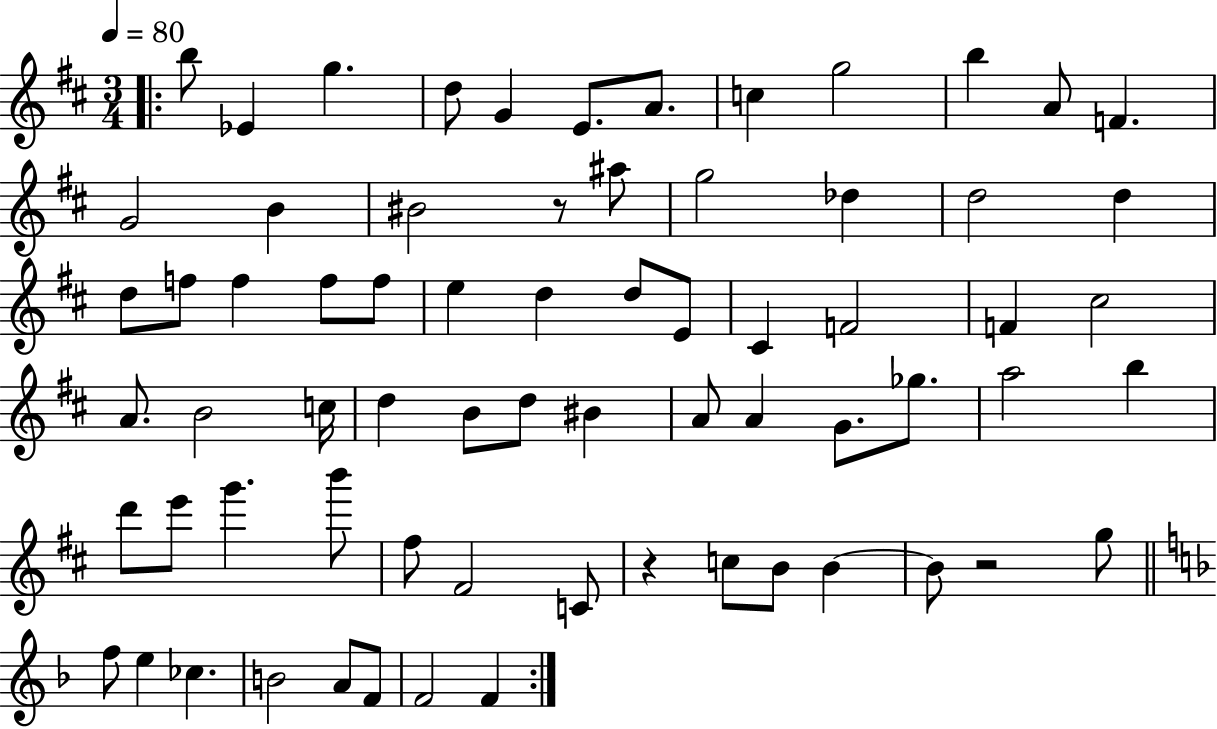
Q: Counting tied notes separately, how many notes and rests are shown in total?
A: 69